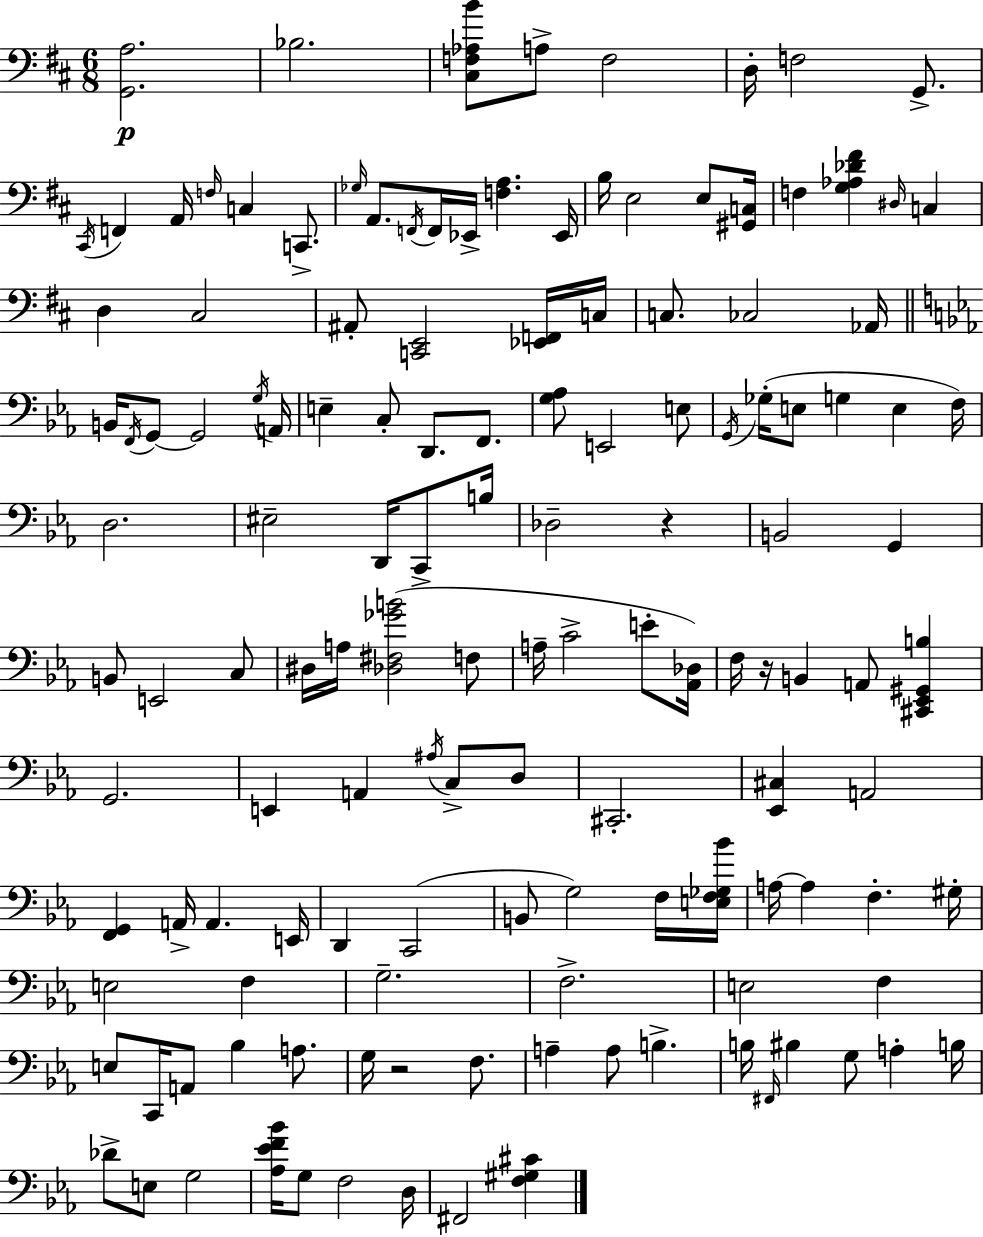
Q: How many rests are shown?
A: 3